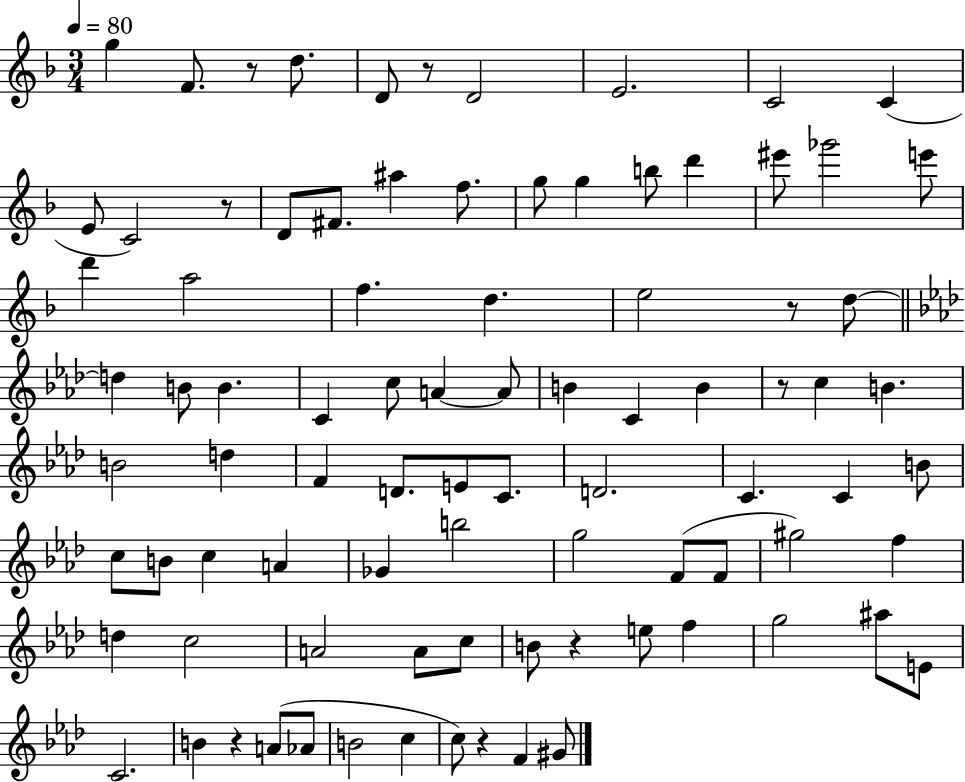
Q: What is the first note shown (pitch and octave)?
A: G5